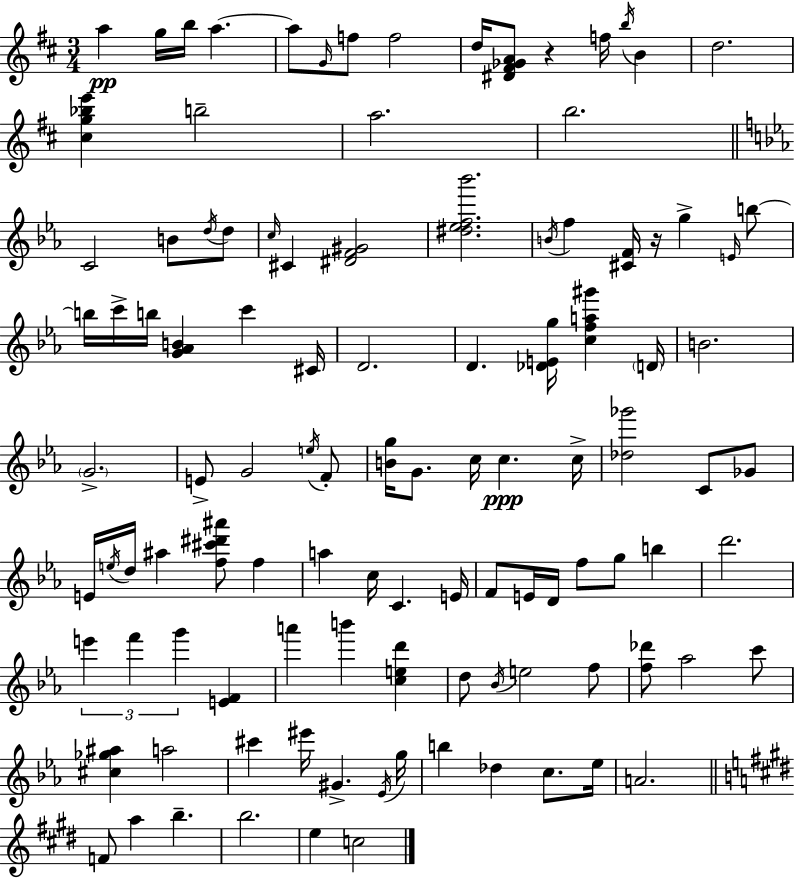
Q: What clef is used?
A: treble